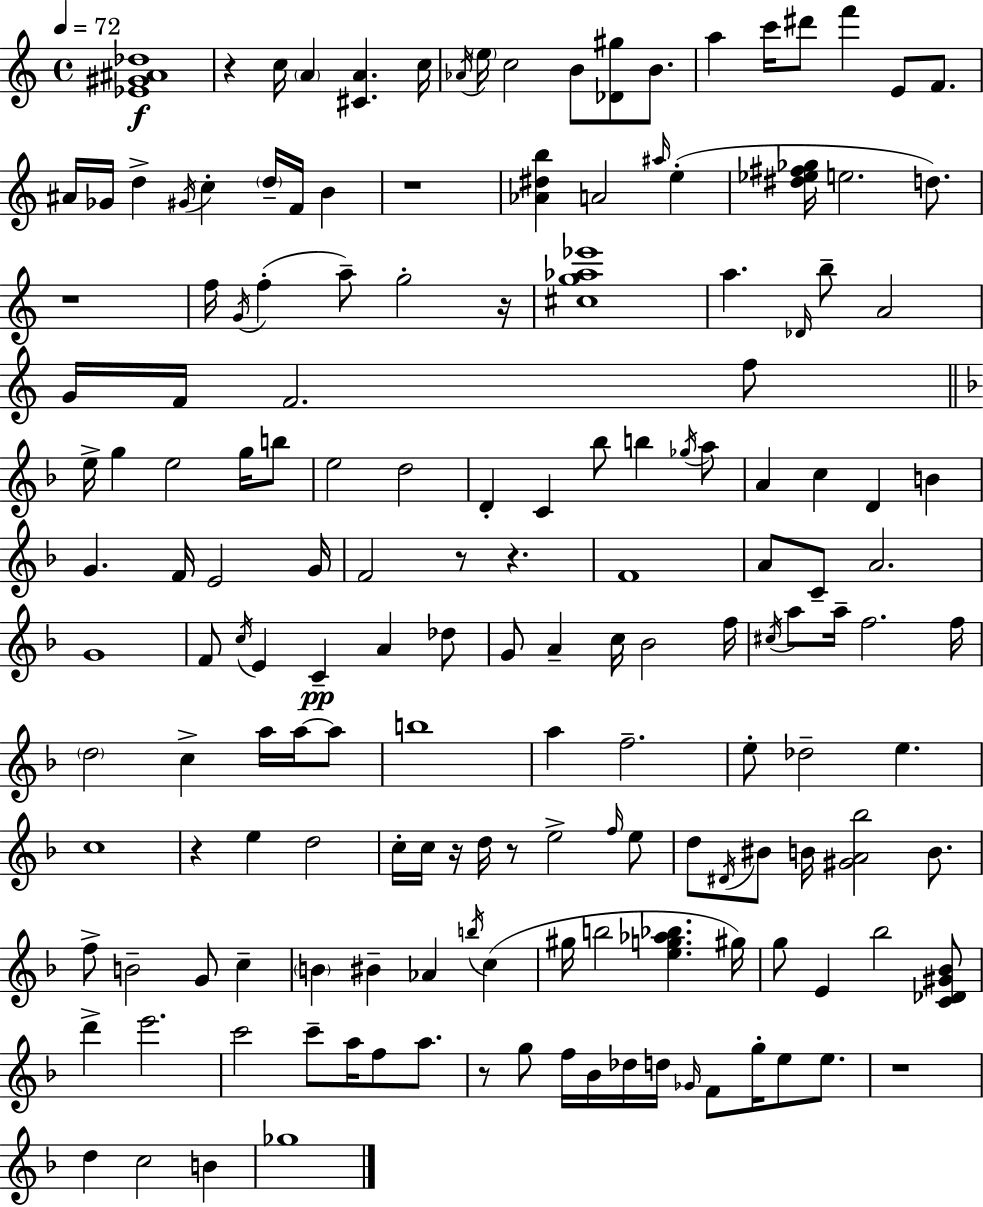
X:1
T:
M:C
L:1/8
Q:1/4=72
K:C
!f![_E^G^A_d]8 | z2 c/2 A2 [^CA]3 =c/2 | {/_A/2} e/2 c4 B [_D^g] B3/2 | a2 c'/2 ^d' f'2 E F3/2 |
^A/2 _G/2 !accent!d2 {/^G/2} .c2 !tenuto!d/2 F/2 B2 | z8 | [_A^db]2 =A4 {^a/2} (.e2 | [^d_e^f_g]/2 =e6 =d3/2) |
z8 | f/2 {/G/2} (.f2 !tenuto!a) .g4 z/2 | [^cg_a_e']8 | a3 {_D/2} !tenuto!b A4 |
G/2 F/2 F6 f ||
K:F
!accent!e/2 g2 e4 g/2 =b | e4 d4 | .D2 C2 b =b2 {/_g/2} a | A2 c2 D2 =B2 |
G3 F/2 E4 G/2 | F4 z z3 | F8 | A !tenuto!C A6 |
G8 | F {/c/2} E2 !pp!!tenuto!C2 A2 _d | G !tenuto!A2 c/2 B4 f/2 | {/^c/2} a !tenuto!a/2 f6 f/2 |
d4 !accent!c2 a/2 a/2- a | =b8 | a2 !tenuto!f6 | .e !tenuto!_d4 e3 |
c8 | z2 e2 d4 | .c/2 c/2 z/2 d/2 z !accent!e4 {f/2} e | d {/^D/2} ^B =B/2 [^GA_b]4 =B3/2 |
!accent!f !tenuto!=B4 G !tenuto!c2 | =B2 !tenuto!^B2 _A2 {/=b/2} (c2 | ^g/2 =b4 [e=g_a_b]3 ^g/2) | g E2 b4 [C_D^GB] |
!accent!d'2 e'6 | c'4 !tenuto!c' a/2 f a3/2 | z g f/2 B/2 _d/2 =d/2 {_G/2} F .=g/2 e e3/2 | z8 |
d2 c4 =B2 | _g8 |]